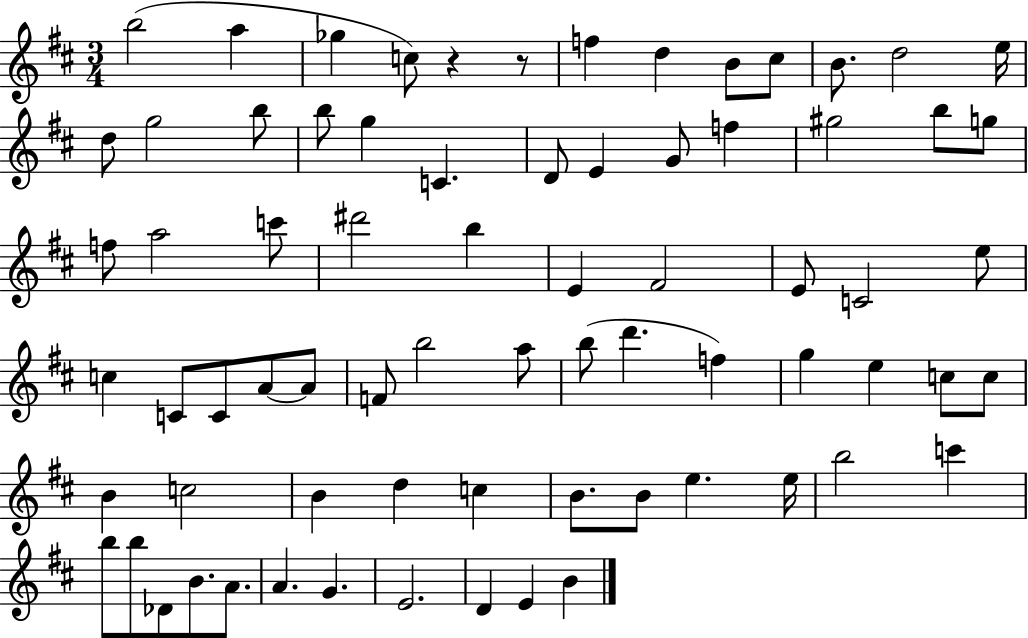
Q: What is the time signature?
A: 3/4